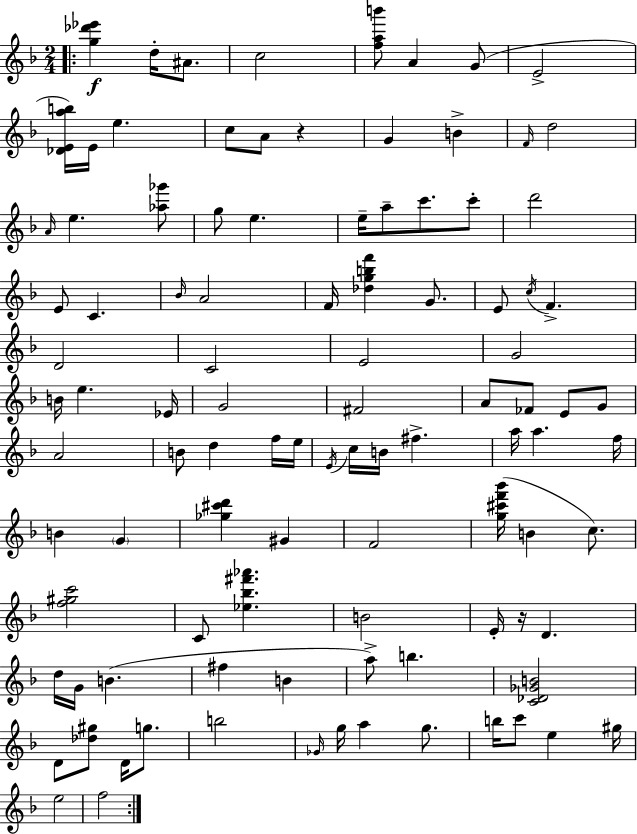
X:1
T:
M:2/4
L:1/8
K:F
|: !f![g_d'_e']2 .=d/2 ^A3/2 | c4 | [fa=b'] A2 (G | !accent!E4 |
[_DEa=b]/2) E/2 e3 | c A z2 | G2 !accent!=B2 | {F/2} d4 |
{A/2} e3 [_a_g'] | g e3 | !tenuto!e/2 !tenuto!a c'3/2 .c' | d'4 |
E C3 | {B/2} A4 | F/2 [_dg=bf']2 G3/2 | E {/c/2} !accent!F3 |
D4 | C4 | E4 | G4 |
=B/2 e3 _E/2 | G4 | ^F4 | A _F E G |
A4 | =B d2 f/2 e/2 | {/E/2} c/2 =B/2 !accent!^f3 | a/2 a3 f/2 |
=B2 G2 | [_g^c'd']2 ^G2 | F4 | ([g^c'f'b']/2 =B2 =c3/2) |
[f^gc']4 | C [_eb^f'_a']3 | =B4 | .E/2 z/2 D3 |
d/2 G/2 (=B3 | ^f2 =B2 | !accent!a) =b3 | [C_D_G=B]4 |
D [_d^g] =D/2 =g3/2 | =b4 | {_G/2} =g/2 a2 =g3/2 | =b/2 c' e2 ^g/2 |
e4 | f4 :|